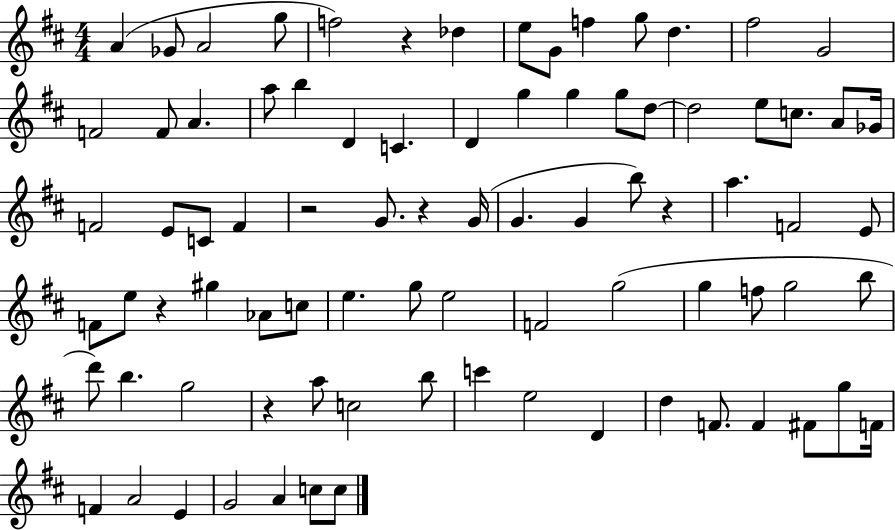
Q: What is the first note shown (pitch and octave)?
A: A4